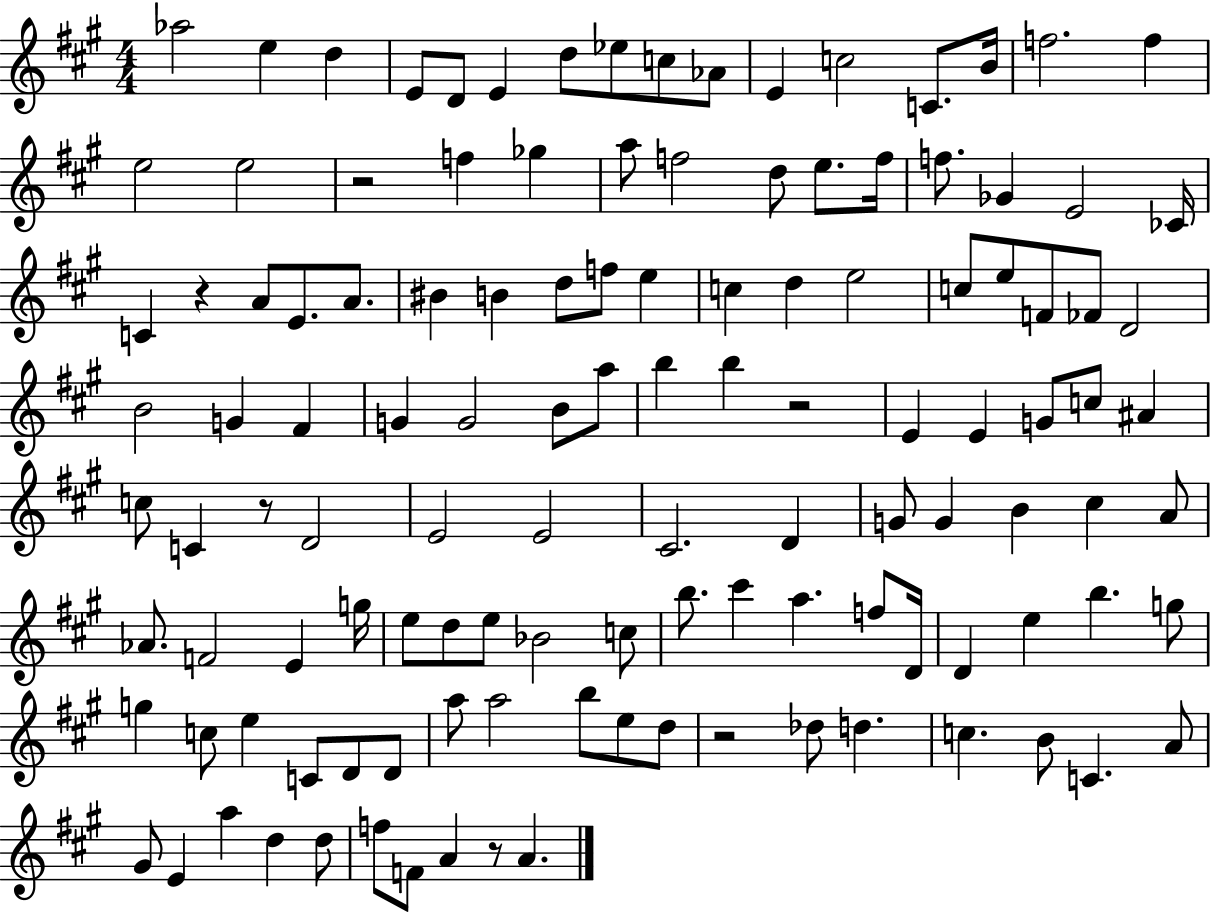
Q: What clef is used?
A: treble